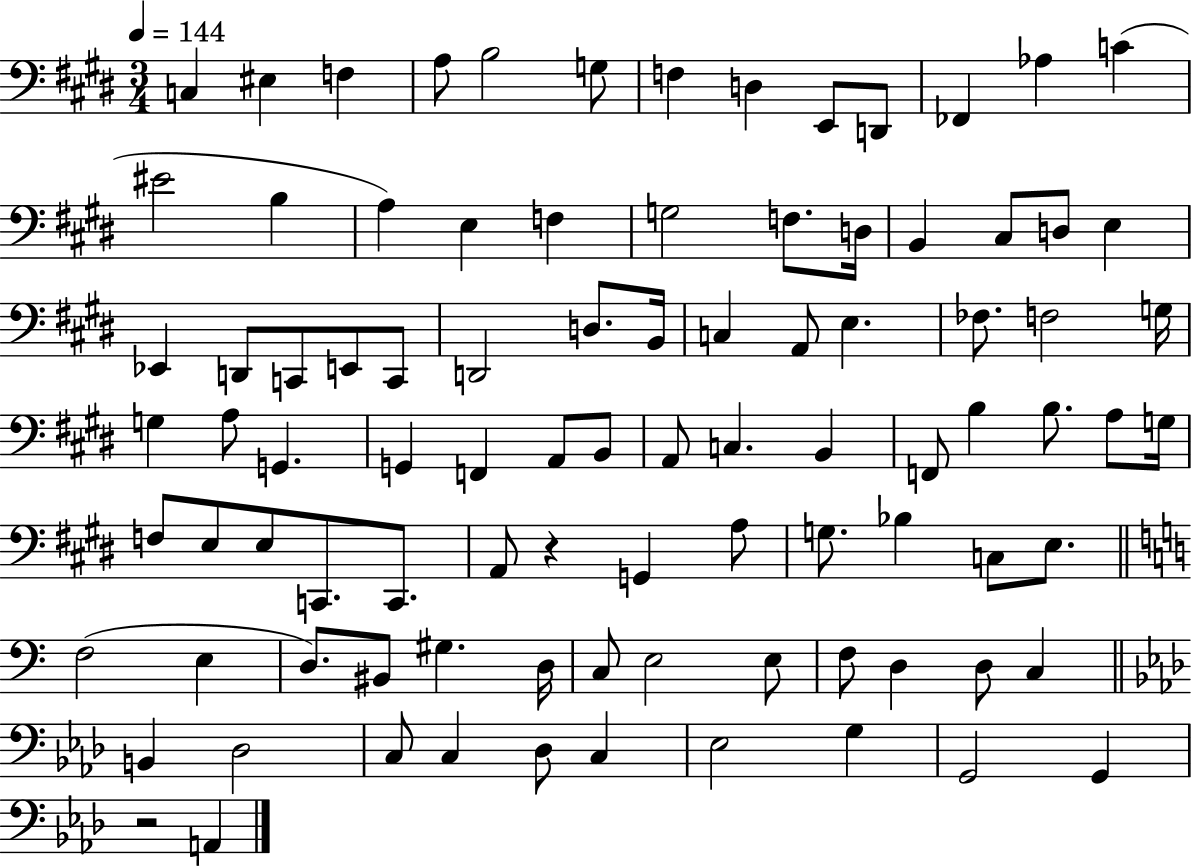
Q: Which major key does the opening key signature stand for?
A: E major